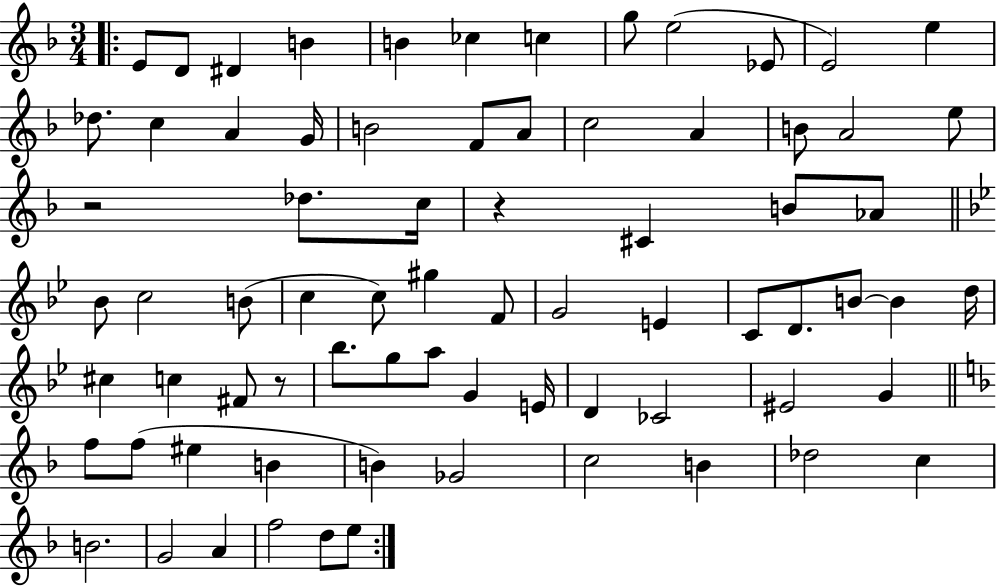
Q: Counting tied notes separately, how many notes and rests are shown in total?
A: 74